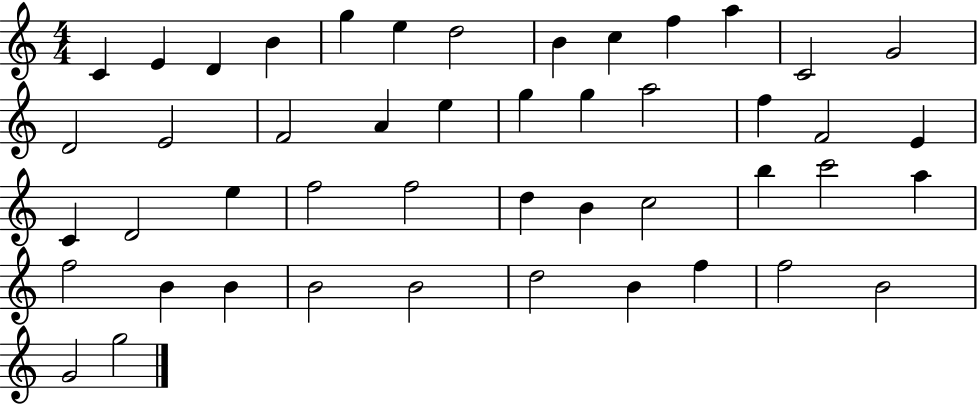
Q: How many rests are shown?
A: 0